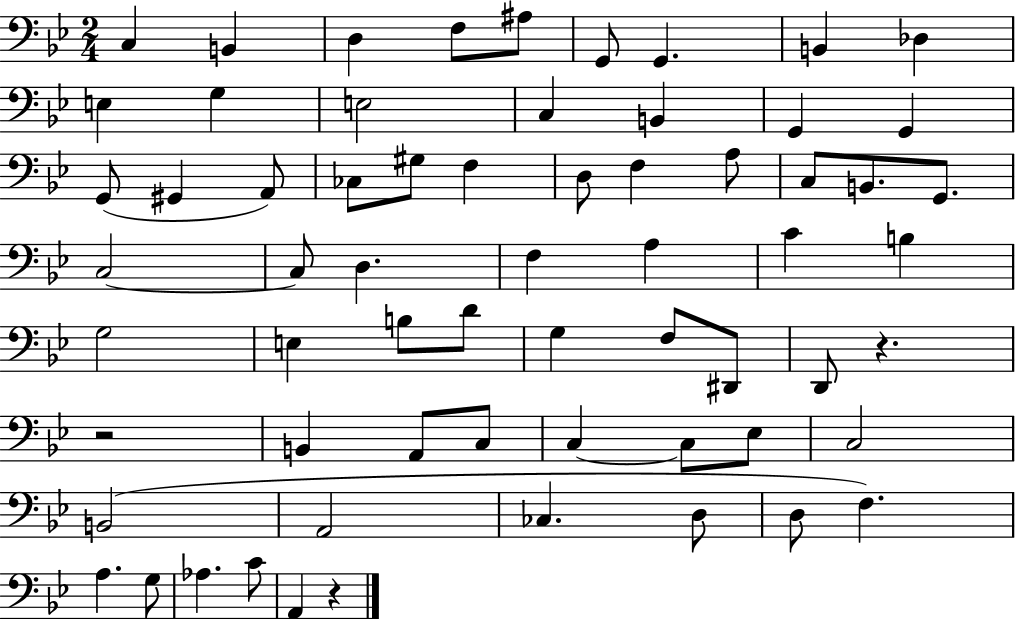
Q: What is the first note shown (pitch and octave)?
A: C3